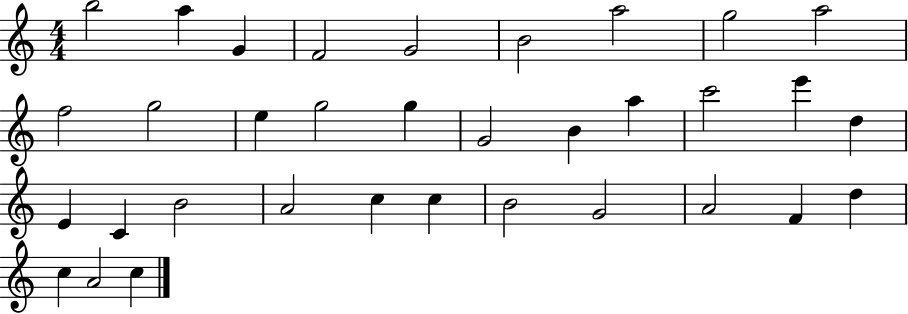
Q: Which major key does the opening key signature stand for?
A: C major